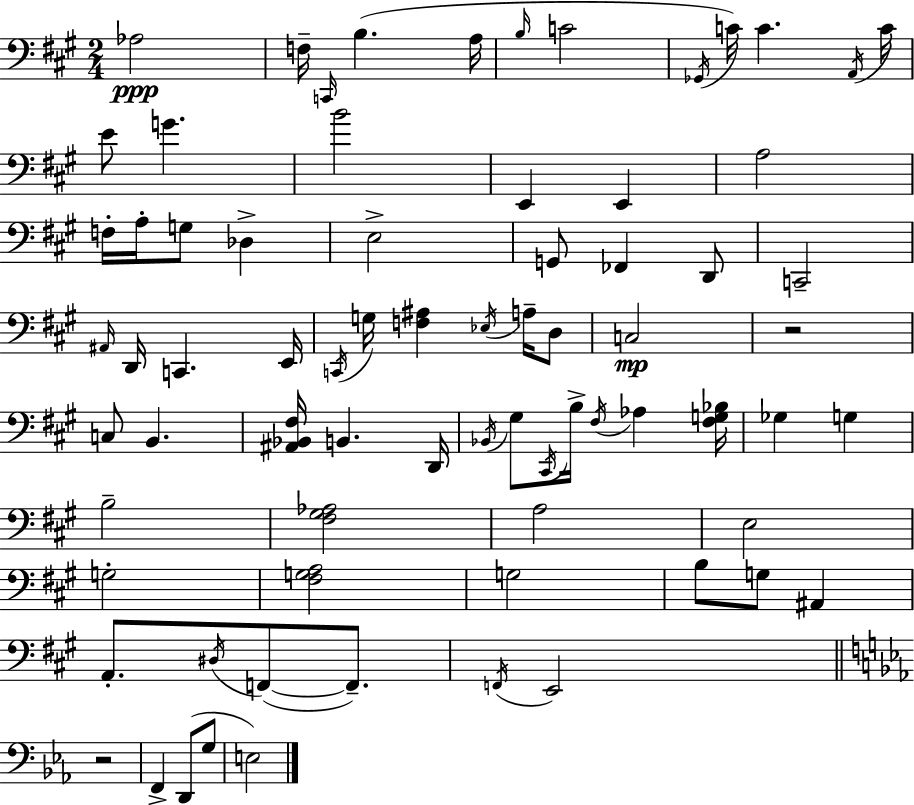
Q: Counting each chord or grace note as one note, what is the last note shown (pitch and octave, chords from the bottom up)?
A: E3